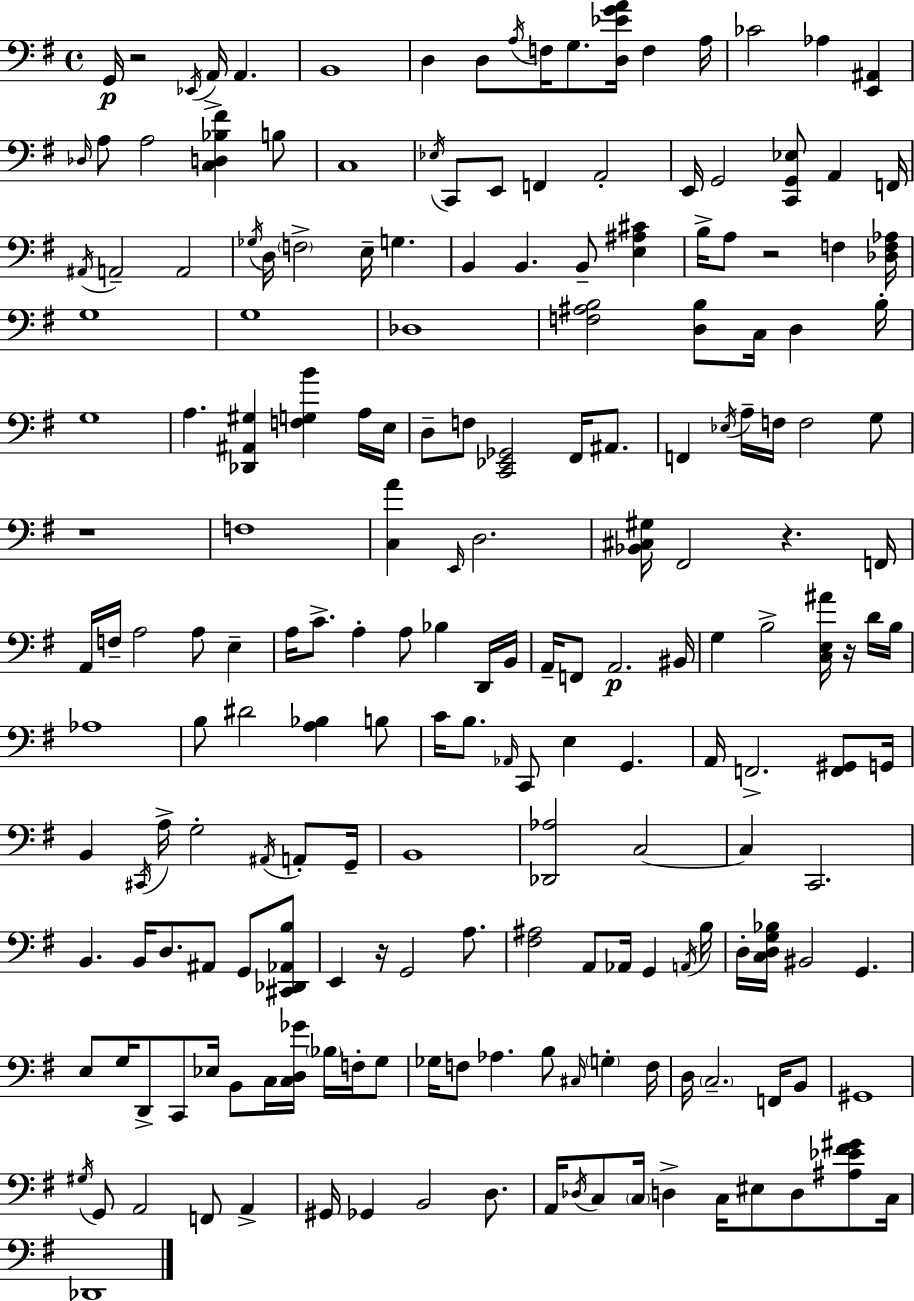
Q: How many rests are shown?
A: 6